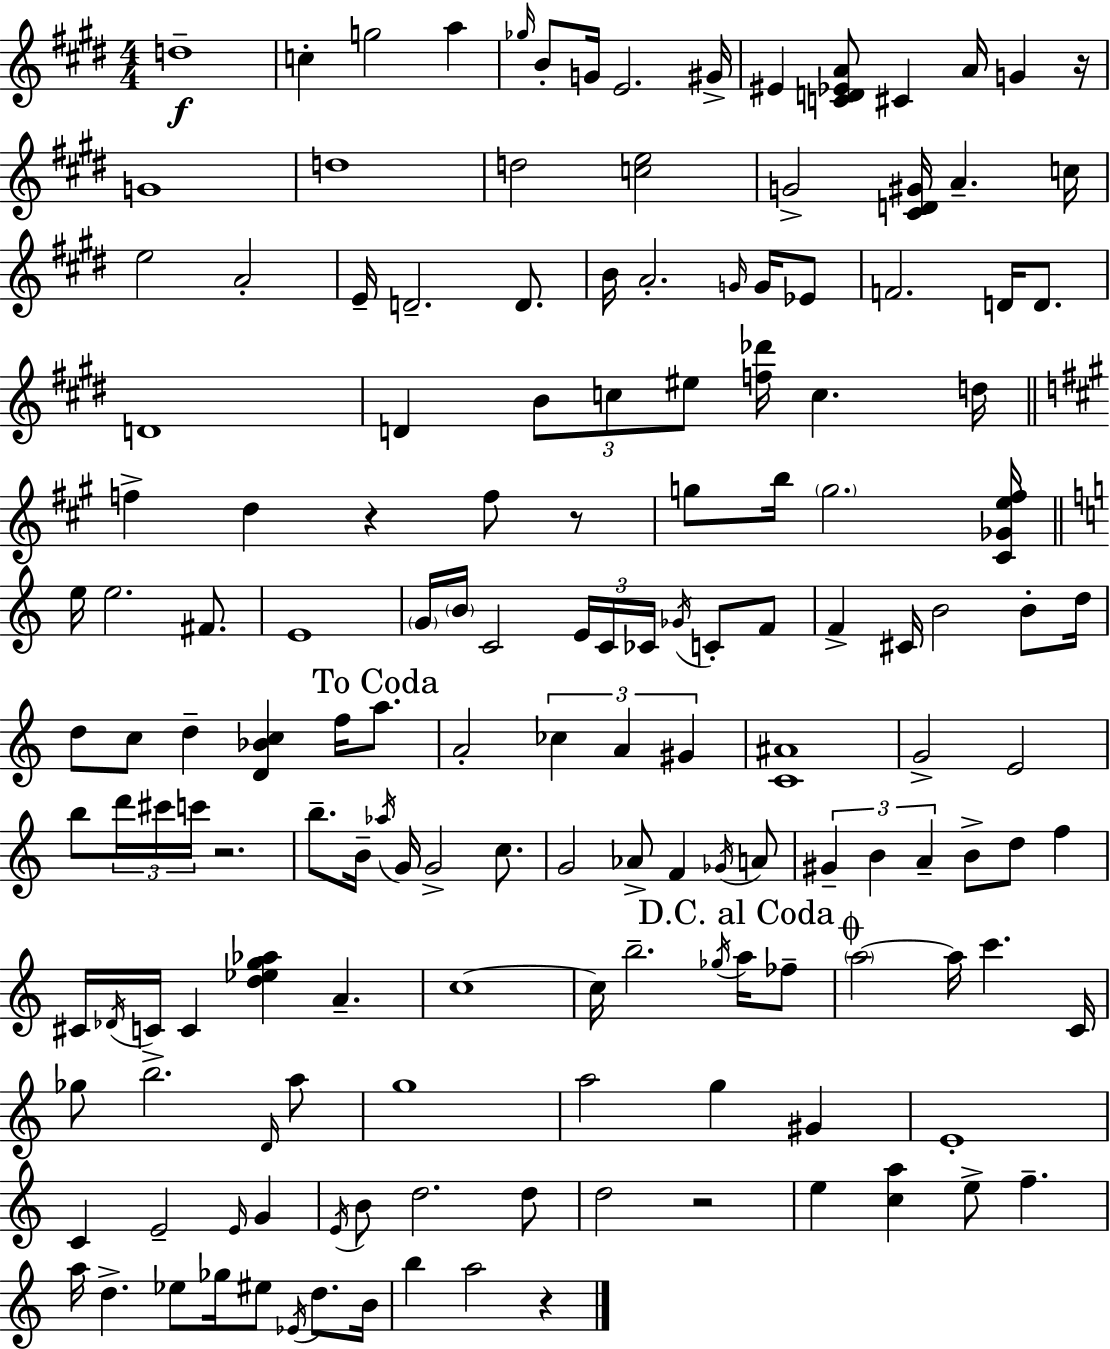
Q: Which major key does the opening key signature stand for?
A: E major